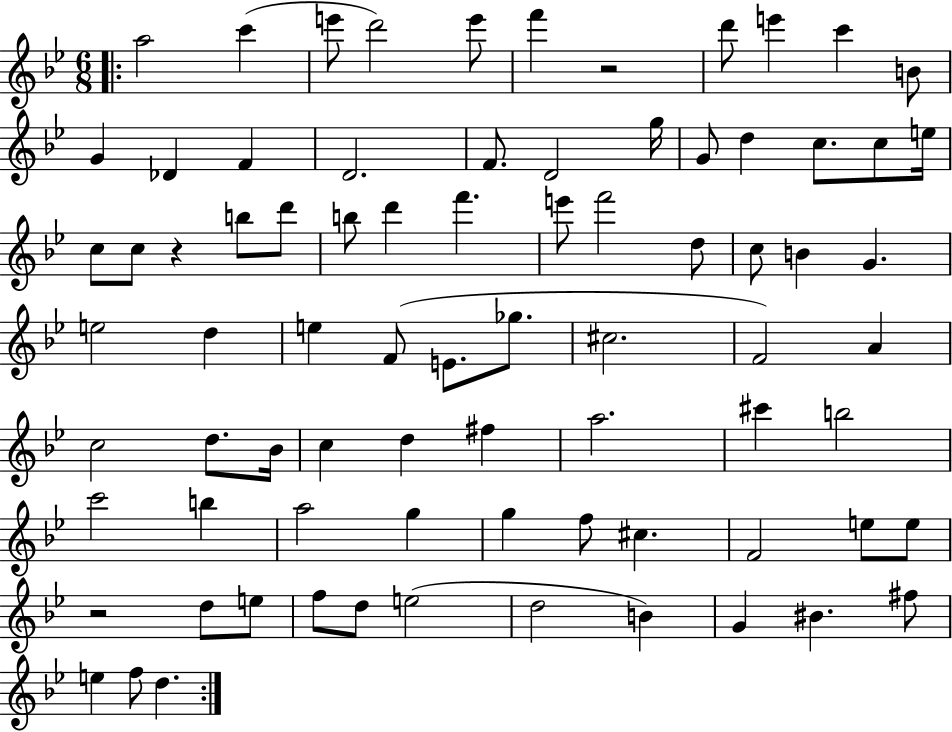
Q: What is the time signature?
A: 6/8